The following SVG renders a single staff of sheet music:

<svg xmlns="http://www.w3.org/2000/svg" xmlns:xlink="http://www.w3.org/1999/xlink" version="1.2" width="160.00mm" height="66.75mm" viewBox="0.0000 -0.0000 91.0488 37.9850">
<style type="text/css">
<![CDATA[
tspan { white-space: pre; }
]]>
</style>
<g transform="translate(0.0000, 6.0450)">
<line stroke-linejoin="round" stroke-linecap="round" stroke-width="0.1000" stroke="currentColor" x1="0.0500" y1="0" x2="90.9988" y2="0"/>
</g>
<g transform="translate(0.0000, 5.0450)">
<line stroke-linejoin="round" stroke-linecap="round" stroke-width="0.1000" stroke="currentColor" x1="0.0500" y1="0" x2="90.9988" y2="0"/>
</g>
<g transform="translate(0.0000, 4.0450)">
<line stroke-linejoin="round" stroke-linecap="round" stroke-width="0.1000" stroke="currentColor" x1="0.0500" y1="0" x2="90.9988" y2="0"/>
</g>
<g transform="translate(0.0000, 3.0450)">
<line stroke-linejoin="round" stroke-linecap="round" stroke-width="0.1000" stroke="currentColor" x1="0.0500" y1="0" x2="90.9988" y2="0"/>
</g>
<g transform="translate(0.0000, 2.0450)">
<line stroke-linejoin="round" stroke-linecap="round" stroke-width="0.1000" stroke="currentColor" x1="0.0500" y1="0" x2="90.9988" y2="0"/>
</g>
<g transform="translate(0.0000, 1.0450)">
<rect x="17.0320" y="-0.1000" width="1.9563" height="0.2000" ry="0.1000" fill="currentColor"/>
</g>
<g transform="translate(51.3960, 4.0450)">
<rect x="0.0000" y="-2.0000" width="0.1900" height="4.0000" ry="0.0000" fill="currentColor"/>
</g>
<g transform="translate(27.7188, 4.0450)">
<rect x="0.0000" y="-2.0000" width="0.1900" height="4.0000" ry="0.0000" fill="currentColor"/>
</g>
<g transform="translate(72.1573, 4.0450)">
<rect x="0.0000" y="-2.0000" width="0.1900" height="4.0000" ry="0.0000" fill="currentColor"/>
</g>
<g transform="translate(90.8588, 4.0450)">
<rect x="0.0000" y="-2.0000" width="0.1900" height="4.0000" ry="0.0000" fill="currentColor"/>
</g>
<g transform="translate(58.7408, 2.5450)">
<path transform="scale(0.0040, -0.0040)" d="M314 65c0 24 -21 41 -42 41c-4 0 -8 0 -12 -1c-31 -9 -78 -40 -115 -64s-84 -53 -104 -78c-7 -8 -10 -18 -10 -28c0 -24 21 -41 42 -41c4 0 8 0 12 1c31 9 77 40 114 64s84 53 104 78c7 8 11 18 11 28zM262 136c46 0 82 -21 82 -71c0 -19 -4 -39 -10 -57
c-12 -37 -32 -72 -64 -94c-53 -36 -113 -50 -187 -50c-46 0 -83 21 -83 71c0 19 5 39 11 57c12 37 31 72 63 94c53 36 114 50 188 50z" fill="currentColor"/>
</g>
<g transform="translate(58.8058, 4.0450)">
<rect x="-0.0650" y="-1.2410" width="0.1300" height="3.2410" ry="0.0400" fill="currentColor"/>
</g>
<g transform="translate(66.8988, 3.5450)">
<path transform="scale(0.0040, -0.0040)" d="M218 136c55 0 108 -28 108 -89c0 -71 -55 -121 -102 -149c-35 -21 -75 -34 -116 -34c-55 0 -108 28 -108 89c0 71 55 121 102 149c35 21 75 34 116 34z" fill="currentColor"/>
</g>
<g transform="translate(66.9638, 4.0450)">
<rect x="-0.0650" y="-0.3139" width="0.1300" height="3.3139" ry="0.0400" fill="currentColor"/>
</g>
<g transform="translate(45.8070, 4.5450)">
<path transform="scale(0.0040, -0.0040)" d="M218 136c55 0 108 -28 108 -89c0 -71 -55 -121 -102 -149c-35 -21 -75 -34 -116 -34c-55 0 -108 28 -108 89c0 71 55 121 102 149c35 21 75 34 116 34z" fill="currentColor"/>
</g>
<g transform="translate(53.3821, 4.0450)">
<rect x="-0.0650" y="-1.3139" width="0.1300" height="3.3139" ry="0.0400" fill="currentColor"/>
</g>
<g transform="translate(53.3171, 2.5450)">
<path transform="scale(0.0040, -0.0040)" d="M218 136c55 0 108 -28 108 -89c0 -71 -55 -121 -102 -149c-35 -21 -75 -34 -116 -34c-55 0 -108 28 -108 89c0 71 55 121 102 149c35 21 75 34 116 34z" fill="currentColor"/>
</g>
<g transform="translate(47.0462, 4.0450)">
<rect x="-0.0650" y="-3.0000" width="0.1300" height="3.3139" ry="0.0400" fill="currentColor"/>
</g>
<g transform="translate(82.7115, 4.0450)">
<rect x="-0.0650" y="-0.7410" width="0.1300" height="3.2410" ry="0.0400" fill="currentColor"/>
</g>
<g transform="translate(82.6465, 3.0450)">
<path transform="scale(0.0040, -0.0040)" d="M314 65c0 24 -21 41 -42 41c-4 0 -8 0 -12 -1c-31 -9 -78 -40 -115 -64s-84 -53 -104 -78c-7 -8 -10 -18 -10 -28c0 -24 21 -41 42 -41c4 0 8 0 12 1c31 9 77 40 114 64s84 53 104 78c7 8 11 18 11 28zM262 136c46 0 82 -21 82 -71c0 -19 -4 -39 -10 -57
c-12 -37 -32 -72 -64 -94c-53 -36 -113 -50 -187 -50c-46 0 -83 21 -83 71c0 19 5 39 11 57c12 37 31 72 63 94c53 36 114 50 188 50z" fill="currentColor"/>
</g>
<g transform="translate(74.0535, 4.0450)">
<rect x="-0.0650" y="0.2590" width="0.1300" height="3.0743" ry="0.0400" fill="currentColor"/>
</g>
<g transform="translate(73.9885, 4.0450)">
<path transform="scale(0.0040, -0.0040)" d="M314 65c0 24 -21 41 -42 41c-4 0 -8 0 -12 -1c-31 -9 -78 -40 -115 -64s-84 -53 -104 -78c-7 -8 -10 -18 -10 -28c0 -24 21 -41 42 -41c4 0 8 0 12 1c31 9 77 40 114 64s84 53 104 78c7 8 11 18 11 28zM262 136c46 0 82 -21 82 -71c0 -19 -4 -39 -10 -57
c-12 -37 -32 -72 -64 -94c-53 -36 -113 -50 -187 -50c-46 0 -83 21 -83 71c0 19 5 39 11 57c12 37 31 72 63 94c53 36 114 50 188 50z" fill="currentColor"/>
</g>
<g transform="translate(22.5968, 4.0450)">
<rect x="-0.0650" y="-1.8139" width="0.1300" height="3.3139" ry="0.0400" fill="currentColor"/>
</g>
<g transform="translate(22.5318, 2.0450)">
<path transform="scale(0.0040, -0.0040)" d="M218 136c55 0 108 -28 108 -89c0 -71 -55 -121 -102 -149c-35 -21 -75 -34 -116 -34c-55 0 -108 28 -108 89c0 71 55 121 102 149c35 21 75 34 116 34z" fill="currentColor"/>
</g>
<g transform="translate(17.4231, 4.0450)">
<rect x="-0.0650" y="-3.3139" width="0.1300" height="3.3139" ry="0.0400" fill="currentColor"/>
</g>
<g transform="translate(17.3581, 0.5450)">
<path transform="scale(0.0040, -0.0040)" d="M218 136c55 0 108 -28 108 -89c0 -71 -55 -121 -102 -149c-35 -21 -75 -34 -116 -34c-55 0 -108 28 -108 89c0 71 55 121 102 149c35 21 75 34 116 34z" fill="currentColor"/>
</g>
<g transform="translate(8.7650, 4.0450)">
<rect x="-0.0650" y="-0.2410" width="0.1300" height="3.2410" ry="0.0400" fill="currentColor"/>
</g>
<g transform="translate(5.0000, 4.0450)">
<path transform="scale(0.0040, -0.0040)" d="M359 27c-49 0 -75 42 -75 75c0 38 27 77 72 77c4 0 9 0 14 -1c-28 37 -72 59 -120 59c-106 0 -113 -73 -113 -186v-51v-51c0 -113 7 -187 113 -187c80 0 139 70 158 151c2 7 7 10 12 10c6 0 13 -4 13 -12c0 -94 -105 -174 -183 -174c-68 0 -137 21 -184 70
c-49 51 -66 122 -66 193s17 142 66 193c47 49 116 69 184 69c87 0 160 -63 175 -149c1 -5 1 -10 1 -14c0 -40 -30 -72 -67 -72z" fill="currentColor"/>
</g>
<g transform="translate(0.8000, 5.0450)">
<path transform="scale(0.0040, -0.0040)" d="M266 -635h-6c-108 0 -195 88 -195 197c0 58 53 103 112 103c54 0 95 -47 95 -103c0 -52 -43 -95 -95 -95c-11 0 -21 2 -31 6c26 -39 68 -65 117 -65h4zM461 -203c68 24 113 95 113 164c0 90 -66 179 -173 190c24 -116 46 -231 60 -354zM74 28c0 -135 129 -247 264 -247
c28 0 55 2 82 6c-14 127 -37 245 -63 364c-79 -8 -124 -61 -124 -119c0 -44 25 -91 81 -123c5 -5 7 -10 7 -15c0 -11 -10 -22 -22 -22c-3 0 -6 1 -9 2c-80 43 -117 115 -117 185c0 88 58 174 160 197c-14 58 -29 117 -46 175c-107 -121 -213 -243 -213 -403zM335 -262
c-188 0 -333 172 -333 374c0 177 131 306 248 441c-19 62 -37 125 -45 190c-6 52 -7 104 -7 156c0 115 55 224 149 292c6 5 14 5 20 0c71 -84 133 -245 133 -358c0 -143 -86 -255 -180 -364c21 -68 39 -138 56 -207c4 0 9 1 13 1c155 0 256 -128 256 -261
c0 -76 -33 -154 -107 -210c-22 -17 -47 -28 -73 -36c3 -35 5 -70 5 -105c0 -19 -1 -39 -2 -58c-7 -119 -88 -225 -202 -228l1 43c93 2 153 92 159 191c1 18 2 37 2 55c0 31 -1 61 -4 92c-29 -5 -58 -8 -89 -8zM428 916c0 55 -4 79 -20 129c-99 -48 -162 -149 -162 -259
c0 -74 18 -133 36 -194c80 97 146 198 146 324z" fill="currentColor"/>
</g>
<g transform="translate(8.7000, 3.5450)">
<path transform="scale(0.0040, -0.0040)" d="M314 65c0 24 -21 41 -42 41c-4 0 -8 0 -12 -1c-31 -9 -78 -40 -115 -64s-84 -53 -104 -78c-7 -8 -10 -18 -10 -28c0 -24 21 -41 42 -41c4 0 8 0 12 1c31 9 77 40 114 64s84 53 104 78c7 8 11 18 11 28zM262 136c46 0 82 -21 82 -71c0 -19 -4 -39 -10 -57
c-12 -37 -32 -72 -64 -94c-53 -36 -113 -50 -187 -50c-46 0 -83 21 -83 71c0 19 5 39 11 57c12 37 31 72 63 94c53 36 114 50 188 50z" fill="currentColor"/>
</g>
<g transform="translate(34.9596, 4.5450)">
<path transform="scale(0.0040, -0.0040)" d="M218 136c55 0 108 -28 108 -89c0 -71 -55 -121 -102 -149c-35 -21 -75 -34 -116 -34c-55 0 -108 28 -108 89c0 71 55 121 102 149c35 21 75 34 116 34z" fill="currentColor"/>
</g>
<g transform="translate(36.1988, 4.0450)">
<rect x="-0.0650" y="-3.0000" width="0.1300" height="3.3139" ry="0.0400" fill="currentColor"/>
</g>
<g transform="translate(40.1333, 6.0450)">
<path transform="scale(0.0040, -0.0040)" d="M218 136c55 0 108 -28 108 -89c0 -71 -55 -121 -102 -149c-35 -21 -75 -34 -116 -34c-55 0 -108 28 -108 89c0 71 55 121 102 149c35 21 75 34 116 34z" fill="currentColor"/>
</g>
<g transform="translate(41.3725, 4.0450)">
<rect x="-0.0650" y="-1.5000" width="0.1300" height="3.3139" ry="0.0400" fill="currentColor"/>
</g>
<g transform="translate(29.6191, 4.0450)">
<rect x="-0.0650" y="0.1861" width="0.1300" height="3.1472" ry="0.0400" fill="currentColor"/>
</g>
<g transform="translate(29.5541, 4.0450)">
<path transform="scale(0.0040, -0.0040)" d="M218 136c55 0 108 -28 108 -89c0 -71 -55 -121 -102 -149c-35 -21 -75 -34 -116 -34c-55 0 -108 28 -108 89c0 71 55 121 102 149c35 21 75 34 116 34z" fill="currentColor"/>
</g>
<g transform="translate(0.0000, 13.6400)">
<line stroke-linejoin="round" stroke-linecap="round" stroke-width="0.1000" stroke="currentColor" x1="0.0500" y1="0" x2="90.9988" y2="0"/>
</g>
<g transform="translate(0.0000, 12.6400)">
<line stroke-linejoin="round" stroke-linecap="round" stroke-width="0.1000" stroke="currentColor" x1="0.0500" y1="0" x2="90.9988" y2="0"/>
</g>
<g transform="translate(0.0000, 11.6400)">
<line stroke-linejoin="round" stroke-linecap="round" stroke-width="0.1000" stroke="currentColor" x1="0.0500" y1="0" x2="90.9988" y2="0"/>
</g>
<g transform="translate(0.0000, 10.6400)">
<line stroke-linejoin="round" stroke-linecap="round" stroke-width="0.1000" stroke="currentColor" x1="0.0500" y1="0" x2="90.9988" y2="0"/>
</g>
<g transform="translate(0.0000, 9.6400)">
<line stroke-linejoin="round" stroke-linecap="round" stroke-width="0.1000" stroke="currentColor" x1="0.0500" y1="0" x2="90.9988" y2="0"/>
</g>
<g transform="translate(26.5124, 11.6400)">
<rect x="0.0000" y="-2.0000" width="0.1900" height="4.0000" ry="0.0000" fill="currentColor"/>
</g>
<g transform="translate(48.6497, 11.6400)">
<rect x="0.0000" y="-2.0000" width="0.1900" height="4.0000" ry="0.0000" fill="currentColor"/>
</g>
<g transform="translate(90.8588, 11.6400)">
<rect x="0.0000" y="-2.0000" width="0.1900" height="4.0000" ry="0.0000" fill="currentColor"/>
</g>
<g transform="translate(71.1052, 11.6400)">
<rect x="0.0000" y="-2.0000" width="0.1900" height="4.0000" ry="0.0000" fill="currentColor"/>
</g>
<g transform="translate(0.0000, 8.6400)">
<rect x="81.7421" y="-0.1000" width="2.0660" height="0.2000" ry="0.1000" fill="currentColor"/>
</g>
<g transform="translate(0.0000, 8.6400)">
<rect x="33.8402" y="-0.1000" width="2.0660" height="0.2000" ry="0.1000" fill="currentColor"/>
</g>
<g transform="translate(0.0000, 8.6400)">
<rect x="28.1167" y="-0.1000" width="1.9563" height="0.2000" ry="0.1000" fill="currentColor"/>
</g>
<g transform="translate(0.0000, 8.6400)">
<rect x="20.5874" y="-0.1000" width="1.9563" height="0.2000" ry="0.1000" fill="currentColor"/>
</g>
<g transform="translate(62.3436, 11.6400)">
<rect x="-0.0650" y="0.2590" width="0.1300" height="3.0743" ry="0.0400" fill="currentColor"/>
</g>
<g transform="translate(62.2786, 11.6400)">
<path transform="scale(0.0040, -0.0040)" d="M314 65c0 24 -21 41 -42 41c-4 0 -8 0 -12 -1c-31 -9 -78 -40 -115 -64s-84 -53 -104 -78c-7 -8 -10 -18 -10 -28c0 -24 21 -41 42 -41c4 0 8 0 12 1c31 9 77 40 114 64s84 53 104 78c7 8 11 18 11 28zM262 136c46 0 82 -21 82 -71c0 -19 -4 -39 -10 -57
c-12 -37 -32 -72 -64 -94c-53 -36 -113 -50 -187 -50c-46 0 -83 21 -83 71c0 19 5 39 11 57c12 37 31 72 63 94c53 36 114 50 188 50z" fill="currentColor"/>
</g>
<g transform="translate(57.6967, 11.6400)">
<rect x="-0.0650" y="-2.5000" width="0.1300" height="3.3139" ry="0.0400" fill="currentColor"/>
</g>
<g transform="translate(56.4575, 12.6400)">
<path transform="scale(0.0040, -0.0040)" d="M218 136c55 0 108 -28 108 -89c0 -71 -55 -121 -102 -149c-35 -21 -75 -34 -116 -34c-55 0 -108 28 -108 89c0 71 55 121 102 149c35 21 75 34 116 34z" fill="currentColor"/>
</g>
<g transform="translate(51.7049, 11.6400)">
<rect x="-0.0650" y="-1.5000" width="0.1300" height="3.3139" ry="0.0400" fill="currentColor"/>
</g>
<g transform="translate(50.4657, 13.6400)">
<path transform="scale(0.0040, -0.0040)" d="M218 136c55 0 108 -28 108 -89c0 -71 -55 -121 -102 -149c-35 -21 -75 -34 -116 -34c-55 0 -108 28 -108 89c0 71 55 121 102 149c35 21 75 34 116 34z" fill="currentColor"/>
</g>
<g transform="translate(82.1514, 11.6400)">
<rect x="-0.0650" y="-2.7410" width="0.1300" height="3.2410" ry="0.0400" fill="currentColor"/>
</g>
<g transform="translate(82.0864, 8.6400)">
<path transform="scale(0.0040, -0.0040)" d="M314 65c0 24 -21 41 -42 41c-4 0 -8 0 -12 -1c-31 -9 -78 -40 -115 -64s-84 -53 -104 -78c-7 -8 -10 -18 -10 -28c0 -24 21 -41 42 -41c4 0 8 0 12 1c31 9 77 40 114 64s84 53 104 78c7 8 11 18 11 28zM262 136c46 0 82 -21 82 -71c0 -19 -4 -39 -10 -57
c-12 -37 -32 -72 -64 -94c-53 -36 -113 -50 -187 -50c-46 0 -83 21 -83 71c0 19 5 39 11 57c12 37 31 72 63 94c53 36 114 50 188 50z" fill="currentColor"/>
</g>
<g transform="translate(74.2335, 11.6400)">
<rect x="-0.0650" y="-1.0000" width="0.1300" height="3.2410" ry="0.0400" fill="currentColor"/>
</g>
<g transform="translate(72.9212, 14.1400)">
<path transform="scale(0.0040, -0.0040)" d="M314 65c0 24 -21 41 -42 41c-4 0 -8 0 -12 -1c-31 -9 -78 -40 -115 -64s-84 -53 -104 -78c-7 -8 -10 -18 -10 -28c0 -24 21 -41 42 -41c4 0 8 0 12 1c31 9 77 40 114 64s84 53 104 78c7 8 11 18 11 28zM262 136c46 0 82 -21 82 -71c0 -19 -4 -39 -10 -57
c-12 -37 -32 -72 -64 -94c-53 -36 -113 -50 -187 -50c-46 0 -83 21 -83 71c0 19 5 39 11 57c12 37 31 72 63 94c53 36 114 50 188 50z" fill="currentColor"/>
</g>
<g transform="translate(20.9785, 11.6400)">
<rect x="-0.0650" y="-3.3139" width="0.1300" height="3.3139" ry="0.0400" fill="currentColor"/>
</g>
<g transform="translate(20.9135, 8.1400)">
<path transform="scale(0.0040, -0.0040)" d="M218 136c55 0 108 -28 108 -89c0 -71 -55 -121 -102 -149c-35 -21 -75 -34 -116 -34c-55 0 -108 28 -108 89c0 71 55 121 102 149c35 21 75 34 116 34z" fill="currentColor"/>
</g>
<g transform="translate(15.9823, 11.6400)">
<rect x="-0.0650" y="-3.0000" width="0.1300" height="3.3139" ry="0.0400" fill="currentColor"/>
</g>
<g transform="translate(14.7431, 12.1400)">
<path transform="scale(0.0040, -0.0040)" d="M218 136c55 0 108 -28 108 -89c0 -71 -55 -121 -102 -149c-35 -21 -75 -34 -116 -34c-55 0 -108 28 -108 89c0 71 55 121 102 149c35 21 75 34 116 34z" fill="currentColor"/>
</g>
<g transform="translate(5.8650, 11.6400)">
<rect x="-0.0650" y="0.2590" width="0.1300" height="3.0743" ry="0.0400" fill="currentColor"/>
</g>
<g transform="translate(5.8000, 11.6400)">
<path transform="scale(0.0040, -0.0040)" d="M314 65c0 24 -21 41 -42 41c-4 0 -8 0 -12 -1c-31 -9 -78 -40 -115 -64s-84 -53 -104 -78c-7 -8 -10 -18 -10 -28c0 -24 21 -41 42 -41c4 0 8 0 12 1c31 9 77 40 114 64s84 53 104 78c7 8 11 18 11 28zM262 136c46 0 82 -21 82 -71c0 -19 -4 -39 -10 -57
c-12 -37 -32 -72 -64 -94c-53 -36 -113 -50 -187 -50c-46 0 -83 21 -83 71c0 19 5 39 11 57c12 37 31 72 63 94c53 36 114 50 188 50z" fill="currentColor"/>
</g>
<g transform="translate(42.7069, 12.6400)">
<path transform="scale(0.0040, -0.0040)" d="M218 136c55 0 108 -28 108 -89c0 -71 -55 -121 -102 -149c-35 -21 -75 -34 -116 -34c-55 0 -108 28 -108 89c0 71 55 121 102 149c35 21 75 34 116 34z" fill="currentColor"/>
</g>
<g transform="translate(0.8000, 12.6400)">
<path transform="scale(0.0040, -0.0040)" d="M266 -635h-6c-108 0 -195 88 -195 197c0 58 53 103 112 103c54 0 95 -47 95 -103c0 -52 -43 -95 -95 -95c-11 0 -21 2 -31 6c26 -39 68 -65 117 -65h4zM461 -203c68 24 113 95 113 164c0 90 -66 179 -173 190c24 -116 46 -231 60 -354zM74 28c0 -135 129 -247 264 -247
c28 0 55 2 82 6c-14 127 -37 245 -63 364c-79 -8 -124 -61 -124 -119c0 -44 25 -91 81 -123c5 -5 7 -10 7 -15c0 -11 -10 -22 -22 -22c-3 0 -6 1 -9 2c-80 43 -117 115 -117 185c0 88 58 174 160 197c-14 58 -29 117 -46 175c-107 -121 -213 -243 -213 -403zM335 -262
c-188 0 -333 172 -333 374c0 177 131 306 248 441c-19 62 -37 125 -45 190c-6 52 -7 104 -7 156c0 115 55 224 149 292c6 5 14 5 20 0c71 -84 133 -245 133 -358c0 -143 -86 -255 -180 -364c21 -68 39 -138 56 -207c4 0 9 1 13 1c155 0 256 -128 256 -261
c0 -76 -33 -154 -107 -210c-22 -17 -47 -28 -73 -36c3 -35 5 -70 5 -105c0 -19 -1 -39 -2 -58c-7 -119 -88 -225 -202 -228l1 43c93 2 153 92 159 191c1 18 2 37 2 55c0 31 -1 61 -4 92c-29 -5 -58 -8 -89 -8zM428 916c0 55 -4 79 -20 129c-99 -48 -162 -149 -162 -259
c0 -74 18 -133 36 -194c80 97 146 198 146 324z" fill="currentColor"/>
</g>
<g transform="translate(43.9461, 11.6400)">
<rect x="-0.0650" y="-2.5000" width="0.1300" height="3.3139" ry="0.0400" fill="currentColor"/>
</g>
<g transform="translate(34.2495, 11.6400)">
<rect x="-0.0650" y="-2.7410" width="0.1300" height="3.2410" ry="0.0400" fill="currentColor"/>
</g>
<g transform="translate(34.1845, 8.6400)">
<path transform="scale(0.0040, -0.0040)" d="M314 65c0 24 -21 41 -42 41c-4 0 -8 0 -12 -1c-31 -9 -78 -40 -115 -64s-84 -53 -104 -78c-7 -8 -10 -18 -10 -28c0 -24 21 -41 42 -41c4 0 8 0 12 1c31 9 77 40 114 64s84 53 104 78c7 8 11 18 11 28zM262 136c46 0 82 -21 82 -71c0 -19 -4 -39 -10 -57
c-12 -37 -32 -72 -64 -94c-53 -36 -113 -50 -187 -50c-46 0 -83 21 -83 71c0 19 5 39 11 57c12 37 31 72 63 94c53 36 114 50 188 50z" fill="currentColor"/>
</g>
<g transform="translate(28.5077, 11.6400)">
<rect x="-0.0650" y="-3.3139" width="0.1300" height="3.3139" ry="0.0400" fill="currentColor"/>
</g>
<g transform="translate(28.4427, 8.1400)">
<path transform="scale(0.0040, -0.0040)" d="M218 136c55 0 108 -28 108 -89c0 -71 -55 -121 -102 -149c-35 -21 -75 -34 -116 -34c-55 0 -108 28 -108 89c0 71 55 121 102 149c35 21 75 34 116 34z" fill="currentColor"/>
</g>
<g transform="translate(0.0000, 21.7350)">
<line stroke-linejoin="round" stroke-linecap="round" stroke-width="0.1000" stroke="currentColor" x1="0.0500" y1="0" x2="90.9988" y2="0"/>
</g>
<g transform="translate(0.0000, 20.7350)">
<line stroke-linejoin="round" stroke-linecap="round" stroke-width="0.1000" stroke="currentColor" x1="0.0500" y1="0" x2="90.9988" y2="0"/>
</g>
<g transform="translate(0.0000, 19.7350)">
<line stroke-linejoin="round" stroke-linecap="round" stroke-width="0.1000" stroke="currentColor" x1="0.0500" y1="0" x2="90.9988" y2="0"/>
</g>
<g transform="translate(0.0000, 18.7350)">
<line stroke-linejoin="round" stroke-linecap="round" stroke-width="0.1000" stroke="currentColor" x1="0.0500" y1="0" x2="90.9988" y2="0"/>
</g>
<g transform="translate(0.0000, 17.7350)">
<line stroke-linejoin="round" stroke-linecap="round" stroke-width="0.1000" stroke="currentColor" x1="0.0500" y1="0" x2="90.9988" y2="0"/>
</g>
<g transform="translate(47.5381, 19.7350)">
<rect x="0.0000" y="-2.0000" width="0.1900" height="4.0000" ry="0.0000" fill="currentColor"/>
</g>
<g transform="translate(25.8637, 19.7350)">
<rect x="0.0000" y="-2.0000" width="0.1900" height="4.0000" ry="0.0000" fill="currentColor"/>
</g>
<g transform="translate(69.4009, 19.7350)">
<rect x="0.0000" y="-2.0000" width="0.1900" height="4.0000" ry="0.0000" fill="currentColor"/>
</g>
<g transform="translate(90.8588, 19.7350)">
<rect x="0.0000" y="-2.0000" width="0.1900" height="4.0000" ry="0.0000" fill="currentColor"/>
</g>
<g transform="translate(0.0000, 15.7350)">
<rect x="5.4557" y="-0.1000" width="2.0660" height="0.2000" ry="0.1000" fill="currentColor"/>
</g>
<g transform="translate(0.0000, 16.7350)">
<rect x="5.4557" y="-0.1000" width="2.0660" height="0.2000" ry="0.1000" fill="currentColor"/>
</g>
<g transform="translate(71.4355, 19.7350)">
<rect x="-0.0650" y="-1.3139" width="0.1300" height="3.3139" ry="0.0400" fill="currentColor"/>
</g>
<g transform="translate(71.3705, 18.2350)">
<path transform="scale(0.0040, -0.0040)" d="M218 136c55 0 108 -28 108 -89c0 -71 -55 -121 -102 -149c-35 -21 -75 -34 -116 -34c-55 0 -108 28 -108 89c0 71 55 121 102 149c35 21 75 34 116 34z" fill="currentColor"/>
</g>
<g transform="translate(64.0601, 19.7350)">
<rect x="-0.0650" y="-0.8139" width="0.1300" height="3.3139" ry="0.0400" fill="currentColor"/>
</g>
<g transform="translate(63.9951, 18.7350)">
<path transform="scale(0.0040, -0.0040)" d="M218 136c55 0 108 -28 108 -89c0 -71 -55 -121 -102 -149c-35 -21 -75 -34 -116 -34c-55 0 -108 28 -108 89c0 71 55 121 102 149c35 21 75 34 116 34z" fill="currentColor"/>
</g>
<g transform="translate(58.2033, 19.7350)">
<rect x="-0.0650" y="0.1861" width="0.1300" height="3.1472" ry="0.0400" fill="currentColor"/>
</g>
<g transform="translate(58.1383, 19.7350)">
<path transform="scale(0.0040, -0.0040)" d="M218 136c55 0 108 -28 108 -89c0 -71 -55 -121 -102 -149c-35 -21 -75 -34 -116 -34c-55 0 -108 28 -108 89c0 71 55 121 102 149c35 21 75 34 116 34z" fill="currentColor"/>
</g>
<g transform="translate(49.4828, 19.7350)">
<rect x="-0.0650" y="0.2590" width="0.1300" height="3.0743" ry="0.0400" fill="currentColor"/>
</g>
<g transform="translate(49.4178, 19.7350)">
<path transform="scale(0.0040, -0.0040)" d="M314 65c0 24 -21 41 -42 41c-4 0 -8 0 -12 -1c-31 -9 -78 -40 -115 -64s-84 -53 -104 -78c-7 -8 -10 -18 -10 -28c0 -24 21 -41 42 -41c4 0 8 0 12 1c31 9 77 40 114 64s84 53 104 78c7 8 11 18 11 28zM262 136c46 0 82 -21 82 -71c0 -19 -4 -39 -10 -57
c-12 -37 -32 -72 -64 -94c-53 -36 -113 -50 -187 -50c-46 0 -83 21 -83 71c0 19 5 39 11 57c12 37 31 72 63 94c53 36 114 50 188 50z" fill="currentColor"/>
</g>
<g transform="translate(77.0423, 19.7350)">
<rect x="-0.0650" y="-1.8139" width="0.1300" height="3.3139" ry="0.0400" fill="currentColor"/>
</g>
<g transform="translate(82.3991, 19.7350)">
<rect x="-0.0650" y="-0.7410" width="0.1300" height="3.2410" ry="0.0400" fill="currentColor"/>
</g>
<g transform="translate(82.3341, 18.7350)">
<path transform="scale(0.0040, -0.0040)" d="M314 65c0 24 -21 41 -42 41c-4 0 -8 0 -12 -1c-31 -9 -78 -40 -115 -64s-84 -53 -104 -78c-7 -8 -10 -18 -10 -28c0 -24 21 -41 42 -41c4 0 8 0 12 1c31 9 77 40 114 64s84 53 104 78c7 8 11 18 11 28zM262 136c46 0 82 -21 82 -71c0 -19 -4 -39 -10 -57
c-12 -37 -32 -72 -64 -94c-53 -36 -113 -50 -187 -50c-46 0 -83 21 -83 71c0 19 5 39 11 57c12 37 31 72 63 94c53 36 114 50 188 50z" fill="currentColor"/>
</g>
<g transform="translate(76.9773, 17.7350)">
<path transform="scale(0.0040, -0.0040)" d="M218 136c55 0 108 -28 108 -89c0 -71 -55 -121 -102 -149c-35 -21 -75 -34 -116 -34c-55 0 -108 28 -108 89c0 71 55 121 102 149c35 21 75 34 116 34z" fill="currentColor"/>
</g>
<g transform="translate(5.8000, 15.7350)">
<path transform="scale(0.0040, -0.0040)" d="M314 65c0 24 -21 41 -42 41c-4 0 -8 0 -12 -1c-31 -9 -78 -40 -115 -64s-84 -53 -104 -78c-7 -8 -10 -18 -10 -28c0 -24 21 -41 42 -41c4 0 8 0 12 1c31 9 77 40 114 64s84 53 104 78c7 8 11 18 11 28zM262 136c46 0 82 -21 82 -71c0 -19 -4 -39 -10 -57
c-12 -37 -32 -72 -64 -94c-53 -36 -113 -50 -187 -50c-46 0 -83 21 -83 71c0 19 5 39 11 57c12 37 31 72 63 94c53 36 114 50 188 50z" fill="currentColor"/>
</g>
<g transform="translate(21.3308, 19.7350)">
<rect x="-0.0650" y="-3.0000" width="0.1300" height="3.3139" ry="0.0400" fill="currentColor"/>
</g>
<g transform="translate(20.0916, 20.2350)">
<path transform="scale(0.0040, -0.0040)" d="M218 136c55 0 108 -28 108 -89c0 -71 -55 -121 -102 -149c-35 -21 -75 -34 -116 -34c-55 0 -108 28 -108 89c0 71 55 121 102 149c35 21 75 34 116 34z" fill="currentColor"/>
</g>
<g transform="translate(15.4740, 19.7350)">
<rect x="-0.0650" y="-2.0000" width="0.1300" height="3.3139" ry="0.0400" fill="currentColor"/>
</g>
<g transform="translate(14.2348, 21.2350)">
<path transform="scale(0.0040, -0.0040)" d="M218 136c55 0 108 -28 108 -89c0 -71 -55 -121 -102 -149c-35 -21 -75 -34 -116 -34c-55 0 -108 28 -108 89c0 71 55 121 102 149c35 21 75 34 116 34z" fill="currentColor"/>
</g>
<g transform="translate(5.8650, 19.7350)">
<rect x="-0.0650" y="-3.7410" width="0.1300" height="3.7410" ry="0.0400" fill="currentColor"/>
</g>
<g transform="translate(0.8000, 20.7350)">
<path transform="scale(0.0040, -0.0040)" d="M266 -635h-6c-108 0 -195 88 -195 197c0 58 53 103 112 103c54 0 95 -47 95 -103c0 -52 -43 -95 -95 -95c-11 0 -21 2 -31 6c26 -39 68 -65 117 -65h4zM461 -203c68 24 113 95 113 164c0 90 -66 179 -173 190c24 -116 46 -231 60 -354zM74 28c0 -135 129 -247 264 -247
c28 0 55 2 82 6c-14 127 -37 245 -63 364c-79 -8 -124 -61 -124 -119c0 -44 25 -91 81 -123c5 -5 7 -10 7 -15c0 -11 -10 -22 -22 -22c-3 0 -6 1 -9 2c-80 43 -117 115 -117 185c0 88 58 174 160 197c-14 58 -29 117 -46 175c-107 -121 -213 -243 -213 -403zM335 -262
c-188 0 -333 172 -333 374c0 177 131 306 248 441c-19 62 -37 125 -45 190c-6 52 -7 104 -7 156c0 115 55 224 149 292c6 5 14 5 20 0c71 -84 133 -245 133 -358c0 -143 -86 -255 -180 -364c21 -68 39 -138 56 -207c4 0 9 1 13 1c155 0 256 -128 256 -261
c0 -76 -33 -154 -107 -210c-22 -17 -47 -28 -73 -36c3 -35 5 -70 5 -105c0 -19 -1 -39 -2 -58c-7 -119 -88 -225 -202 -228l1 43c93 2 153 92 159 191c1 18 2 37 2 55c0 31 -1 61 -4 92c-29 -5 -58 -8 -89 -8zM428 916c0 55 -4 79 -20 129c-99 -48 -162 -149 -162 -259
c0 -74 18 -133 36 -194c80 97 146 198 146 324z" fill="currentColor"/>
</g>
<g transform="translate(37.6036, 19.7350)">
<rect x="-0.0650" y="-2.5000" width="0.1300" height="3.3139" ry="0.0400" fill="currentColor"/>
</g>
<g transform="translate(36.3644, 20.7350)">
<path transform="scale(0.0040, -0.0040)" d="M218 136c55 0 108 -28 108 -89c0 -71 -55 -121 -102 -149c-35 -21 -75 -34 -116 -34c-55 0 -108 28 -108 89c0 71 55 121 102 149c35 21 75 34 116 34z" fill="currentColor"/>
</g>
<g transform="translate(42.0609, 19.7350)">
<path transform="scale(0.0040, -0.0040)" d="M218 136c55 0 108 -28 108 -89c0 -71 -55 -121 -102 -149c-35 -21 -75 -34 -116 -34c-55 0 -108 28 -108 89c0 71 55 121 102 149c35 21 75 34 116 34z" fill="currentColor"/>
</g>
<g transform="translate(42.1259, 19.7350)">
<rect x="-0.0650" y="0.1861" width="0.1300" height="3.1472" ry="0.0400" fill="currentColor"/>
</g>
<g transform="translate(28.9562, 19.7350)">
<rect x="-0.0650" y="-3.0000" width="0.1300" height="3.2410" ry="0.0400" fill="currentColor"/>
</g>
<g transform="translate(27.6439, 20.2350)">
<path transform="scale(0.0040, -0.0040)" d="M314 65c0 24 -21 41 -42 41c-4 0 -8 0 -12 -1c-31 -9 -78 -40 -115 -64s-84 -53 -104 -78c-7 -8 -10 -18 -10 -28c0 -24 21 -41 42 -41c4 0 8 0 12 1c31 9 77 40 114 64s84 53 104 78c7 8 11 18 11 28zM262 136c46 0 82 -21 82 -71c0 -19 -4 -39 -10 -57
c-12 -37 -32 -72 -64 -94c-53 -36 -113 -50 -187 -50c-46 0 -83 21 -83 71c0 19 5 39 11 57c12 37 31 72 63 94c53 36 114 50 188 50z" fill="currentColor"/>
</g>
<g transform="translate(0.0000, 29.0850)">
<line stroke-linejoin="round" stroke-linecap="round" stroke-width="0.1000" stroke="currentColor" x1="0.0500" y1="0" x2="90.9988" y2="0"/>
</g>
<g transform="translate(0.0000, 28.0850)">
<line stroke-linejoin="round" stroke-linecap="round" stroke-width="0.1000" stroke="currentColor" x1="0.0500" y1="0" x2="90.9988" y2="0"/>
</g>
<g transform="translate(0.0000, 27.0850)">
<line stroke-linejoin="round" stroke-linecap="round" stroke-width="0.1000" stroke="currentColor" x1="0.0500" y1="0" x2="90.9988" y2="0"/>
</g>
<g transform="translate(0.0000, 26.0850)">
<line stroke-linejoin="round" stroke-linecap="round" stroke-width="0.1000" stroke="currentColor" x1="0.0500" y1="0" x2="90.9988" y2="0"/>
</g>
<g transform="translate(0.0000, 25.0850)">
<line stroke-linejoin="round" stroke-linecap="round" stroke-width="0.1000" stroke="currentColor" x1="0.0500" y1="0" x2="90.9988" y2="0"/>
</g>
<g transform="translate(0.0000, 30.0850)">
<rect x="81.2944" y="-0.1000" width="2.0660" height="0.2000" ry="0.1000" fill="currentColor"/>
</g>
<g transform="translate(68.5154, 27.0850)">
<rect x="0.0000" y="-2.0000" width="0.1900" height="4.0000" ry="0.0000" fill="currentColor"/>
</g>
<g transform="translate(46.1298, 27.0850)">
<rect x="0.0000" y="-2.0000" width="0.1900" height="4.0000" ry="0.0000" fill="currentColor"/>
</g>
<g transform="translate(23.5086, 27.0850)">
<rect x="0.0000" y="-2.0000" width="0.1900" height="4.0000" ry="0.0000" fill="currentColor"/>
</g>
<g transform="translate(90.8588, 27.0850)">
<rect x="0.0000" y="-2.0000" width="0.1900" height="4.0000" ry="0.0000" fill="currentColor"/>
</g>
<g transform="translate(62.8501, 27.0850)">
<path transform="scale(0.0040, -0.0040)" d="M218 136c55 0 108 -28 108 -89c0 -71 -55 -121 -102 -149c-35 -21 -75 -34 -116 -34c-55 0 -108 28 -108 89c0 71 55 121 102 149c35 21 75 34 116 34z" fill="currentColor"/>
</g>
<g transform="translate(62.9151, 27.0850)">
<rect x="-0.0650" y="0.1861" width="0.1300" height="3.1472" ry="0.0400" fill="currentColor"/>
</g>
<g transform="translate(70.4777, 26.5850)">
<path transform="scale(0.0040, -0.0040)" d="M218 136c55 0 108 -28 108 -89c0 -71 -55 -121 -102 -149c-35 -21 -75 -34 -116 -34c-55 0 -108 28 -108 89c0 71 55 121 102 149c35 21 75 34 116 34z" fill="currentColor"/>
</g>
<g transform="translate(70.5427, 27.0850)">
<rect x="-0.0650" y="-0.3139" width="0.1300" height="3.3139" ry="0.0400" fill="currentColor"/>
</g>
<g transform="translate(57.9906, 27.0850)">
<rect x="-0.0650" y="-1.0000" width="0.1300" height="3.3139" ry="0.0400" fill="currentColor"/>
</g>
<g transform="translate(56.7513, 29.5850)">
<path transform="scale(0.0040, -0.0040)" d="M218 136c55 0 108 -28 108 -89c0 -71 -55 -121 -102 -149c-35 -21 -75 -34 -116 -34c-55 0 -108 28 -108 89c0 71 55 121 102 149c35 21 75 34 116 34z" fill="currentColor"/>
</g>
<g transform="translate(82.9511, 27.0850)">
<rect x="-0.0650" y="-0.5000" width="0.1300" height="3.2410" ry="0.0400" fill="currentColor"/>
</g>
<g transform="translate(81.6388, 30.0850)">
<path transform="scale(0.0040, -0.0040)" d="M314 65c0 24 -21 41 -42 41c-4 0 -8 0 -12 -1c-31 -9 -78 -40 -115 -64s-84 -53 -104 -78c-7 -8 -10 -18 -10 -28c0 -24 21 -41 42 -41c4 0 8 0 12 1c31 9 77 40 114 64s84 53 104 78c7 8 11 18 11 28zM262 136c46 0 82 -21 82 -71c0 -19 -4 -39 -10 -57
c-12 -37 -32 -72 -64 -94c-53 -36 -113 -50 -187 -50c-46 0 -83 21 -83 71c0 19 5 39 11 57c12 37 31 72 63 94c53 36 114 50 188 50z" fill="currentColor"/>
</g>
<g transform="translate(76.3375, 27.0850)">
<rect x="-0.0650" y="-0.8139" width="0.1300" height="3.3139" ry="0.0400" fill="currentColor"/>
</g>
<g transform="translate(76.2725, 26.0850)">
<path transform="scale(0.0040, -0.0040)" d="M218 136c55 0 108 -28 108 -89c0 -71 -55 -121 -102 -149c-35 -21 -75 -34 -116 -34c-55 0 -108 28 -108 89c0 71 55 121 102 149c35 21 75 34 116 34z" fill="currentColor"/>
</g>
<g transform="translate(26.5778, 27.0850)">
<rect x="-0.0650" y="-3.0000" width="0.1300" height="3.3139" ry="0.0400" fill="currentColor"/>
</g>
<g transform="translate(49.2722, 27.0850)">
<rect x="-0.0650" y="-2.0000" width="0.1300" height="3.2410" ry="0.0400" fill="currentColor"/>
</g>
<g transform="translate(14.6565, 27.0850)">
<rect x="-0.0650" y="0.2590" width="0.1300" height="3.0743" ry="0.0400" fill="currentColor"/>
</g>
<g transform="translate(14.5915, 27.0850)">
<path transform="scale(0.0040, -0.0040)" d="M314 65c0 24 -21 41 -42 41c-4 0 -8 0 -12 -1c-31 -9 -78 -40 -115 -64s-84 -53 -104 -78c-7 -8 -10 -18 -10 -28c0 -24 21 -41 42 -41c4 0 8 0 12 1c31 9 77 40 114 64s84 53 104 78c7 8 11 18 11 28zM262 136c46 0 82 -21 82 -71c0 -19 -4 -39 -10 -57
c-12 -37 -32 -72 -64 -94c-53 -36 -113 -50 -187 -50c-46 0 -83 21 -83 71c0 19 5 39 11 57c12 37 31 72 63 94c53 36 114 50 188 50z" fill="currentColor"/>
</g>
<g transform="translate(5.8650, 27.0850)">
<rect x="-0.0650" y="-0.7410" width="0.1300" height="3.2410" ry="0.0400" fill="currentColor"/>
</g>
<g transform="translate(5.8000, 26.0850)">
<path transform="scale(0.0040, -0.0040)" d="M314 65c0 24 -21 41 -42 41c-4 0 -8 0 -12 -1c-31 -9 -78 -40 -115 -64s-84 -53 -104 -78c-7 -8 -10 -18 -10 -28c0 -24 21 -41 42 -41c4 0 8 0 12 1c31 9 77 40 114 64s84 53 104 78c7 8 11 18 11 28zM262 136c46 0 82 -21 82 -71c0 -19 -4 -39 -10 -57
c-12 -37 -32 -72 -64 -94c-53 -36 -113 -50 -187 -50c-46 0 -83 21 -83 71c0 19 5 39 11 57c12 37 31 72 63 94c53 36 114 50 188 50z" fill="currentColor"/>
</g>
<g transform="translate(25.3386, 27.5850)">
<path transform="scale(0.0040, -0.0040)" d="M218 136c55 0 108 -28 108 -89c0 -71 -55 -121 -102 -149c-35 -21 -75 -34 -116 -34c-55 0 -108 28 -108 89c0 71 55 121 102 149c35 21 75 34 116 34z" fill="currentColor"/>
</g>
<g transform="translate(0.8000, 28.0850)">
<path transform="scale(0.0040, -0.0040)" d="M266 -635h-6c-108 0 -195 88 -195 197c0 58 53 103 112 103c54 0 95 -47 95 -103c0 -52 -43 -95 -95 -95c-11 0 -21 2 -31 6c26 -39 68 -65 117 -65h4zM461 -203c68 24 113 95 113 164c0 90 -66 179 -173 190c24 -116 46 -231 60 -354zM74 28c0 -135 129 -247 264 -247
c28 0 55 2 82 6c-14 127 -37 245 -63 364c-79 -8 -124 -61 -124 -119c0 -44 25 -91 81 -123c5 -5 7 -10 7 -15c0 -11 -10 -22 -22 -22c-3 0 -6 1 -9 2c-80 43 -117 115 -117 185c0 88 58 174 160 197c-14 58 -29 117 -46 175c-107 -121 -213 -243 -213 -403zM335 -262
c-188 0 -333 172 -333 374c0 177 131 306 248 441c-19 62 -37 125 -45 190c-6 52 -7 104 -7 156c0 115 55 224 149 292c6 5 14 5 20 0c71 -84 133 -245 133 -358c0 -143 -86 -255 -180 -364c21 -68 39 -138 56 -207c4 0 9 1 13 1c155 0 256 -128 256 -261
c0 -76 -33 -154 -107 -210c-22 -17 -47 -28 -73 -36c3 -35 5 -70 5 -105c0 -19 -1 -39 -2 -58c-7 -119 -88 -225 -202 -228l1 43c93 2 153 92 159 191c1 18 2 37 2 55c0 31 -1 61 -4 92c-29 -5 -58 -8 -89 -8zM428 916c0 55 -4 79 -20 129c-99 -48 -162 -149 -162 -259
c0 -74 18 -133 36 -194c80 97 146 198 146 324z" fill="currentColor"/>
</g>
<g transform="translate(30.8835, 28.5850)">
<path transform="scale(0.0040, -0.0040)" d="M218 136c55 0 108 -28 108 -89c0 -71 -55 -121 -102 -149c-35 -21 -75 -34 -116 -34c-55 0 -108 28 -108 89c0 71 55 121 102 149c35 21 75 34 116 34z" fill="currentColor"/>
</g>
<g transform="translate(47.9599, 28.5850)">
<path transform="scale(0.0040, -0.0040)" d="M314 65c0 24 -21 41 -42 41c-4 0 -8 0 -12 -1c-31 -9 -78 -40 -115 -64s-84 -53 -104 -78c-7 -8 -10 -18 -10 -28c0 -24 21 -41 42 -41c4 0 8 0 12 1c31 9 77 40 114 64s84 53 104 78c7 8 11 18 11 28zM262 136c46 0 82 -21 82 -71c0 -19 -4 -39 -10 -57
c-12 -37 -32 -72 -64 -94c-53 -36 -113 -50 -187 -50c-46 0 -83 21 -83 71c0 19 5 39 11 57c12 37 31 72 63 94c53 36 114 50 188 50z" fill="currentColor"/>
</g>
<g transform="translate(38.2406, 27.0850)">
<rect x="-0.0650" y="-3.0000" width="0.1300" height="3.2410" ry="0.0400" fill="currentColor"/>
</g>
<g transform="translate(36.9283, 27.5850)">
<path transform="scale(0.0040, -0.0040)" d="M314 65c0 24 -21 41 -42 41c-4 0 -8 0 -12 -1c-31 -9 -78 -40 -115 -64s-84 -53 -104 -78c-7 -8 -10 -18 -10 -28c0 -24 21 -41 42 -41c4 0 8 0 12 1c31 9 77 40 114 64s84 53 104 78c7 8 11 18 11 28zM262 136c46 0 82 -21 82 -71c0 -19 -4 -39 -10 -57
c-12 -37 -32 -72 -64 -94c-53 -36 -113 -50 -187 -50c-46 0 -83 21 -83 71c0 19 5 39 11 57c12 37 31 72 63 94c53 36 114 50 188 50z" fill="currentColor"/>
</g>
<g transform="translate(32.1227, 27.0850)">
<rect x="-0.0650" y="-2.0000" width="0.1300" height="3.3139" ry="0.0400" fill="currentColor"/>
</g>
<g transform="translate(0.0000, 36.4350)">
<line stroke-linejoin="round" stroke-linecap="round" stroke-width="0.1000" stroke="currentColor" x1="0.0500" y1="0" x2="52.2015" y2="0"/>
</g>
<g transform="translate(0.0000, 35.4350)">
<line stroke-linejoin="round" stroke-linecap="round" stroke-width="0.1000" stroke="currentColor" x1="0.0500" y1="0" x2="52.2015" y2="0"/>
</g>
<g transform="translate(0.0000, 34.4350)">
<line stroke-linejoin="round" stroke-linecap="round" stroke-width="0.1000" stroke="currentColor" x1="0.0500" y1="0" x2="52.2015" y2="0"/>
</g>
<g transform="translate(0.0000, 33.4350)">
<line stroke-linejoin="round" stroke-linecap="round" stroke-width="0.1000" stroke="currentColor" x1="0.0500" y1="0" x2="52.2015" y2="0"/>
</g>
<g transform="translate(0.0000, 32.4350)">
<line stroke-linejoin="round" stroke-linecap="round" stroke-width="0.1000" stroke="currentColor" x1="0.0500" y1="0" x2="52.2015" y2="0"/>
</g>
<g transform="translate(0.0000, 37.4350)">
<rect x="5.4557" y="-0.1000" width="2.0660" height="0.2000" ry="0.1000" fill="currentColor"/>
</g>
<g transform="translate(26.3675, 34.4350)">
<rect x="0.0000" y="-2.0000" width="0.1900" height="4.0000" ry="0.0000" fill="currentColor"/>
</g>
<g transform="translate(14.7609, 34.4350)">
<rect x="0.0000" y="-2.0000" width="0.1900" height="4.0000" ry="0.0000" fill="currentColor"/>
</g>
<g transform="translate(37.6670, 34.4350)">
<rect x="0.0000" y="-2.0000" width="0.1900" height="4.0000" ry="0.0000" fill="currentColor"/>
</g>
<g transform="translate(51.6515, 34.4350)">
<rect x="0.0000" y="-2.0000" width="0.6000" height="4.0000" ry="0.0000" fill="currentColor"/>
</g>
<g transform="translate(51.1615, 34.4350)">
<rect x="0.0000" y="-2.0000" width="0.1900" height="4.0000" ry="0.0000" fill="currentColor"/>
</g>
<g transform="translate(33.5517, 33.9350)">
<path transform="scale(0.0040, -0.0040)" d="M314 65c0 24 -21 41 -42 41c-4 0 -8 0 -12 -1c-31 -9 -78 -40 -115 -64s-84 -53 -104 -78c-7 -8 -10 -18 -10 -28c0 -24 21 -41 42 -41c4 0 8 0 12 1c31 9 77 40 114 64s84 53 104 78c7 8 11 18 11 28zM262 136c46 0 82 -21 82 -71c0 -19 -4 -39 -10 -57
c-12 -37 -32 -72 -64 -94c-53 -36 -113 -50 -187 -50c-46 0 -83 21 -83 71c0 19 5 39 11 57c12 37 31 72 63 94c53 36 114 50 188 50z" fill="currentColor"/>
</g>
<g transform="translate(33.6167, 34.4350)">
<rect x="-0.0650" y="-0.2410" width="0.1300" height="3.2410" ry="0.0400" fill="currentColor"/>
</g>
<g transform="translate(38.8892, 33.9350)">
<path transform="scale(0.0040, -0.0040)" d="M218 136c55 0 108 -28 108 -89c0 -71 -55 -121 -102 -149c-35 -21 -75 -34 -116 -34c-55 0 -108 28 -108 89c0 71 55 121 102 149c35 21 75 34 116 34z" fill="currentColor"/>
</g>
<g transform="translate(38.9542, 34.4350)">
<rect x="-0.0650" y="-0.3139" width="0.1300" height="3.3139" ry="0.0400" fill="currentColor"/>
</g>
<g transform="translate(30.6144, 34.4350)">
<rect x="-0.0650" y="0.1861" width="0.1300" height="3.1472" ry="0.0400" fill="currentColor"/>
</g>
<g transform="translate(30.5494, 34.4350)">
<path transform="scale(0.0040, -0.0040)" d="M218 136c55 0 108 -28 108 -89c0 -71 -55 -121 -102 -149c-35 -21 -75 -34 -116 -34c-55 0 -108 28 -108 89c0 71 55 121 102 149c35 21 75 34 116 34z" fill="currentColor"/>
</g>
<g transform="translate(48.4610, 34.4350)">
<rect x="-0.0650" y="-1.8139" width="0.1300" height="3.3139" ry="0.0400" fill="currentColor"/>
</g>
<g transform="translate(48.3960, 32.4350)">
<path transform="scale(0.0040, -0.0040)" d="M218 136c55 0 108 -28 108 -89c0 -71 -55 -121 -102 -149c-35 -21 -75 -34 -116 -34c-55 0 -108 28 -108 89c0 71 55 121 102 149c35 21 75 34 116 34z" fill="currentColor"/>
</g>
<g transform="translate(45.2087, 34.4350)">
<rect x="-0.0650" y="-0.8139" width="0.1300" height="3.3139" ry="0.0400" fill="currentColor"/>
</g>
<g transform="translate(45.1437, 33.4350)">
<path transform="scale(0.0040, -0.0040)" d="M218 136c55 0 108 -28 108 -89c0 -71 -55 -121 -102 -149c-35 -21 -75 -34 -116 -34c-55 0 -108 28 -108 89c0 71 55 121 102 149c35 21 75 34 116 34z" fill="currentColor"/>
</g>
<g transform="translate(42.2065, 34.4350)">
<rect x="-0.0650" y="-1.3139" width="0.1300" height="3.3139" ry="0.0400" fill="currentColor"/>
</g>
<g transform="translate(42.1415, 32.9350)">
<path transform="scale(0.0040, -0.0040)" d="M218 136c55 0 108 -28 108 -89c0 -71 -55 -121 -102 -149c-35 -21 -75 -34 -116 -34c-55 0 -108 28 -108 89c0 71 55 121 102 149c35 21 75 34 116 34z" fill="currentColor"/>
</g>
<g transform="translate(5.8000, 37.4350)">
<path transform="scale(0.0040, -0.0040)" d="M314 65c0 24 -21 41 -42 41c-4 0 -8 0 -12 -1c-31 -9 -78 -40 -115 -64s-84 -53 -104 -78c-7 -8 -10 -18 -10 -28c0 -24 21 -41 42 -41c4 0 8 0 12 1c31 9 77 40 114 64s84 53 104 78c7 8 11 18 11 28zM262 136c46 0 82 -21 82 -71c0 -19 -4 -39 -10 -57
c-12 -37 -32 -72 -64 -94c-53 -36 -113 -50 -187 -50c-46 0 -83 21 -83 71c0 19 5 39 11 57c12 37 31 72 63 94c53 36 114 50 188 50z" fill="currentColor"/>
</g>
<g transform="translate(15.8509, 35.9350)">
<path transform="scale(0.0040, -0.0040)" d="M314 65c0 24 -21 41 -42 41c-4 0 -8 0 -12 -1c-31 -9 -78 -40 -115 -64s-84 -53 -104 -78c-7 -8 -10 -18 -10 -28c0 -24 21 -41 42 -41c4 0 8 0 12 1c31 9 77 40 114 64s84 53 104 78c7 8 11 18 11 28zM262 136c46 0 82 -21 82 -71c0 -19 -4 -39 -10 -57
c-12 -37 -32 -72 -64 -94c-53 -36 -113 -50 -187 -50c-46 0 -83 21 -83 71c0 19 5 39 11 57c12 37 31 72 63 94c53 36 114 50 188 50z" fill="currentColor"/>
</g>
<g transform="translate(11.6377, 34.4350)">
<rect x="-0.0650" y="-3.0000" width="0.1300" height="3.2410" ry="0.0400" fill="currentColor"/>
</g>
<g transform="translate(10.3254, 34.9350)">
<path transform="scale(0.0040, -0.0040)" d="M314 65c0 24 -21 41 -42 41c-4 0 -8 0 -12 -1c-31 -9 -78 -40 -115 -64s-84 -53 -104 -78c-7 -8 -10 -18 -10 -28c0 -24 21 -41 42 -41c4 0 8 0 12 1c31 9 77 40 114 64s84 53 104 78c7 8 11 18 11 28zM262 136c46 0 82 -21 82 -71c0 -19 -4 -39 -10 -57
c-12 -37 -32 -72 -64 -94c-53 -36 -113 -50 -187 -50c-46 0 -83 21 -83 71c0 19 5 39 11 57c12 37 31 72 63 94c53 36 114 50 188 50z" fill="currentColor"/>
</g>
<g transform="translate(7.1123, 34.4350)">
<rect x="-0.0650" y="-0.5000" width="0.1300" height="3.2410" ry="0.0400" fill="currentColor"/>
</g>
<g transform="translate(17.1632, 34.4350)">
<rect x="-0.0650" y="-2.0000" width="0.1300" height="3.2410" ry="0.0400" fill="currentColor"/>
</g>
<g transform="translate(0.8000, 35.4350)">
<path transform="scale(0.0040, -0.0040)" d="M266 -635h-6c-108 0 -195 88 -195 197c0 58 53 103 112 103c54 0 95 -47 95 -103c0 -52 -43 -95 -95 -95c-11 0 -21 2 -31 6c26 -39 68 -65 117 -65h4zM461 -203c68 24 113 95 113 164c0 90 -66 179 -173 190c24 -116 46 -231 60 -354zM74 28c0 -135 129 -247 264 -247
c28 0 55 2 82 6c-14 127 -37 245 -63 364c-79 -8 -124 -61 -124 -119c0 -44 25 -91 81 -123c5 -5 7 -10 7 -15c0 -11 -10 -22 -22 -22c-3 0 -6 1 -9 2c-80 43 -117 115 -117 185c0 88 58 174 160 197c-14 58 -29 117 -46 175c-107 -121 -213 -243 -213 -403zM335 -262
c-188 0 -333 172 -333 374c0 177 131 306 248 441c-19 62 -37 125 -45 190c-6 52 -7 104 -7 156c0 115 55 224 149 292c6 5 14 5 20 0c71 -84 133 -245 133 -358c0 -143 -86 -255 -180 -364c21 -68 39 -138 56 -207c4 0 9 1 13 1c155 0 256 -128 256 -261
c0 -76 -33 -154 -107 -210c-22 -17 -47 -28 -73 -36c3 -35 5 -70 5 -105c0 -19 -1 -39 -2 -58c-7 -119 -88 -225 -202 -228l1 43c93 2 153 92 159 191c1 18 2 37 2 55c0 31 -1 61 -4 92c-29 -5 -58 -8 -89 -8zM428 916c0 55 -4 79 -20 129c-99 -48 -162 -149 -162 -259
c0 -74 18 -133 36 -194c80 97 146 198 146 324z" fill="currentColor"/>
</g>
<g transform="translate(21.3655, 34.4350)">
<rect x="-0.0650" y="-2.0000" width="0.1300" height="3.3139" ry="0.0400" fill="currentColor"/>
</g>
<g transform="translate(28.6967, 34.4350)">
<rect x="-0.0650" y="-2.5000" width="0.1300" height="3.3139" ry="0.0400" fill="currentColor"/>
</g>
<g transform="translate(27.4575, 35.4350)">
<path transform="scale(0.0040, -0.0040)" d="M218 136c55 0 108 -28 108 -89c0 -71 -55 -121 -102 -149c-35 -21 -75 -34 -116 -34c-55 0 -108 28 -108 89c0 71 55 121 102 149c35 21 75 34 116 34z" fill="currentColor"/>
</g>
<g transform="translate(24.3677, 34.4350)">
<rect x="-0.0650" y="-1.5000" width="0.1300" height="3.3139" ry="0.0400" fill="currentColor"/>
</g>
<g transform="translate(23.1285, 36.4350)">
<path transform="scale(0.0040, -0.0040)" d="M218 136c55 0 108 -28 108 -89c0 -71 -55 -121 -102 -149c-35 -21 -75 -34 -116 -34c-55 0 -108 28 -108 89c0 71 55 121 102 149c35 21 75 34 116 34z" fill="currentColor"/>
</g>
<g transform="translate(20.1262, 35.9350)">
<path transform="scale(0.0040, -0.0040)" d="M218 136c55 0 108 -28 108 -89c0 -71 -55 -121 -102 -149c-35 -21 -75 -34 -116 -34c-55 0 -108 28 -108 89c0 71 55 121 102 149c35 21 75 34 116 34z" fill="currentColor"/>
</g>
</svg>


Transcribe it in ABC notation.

X:1
T:
M:C
L:1/8
K:C
c4 b2 f2 | B2 A2 E2 A2 | e2 e4 c2 | B4 d4 |
B4 A2 b2 | b2 a4 G2 | E2 G2 B4 | D4 a4 |
c'4 F2 A2 | A4 G2 B2 | B4 B2 d2 | e2 f2 d4 |
d4 B4 | A2 F2 A4 | F4 D2 B2 | c2 d2 C4 |
C4 A4 | F4 F2 E2 | G2 B2 c4 | c2 e2 d2 f2 |]